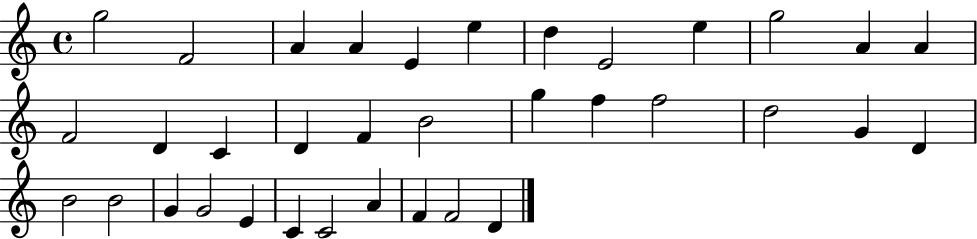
{
  \clef treble
  \time 4/4
  \defaultTimeSignature
  \key c \major
  g''2 f'2 | a'4 a'4 e'4 e''4 | d''4 e'2 e''4 | g''2 a'4 a'4 | \break f'2 d'4 c'4 | d'4 f'4 b'2 | g''4 f''4 f''2 | d''2 g'4 d'4 | \break b'2 b'2 | g'4 g'2 e'4 | c'4 c'2 a'4 | f'4 f'2 d'4 | \break \bar "|."
}